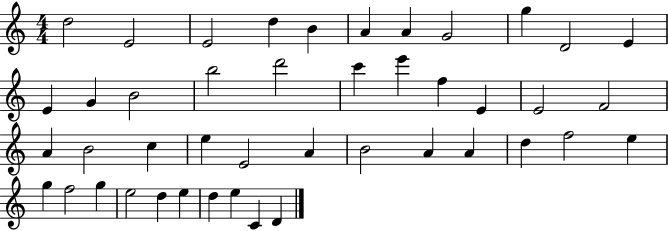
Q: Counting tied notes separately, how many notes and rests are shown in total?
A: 44